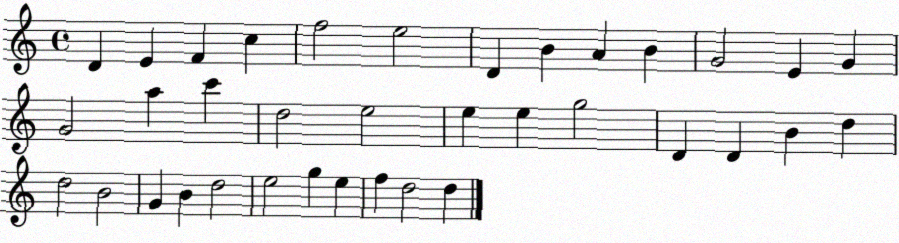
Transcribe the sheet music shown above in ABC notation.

X:1
T:
M:C
L:1/8
K:C
D2 E2 F2 c2 | f4 e4 | D2 B2 A2 B2 | G4 E2 G2 |
G4 a2 c'2 | d4 e4 | e2 e2 g4 | D2 D2 B2 d2 |
d4 B4 | G2 B2 d4 | e4 g2 e2 | f2 d4 d2 |]